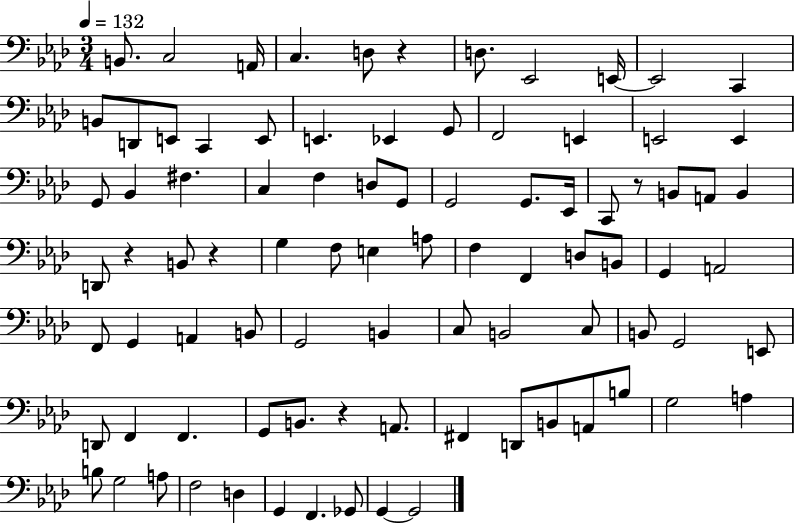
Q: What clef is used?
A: bass